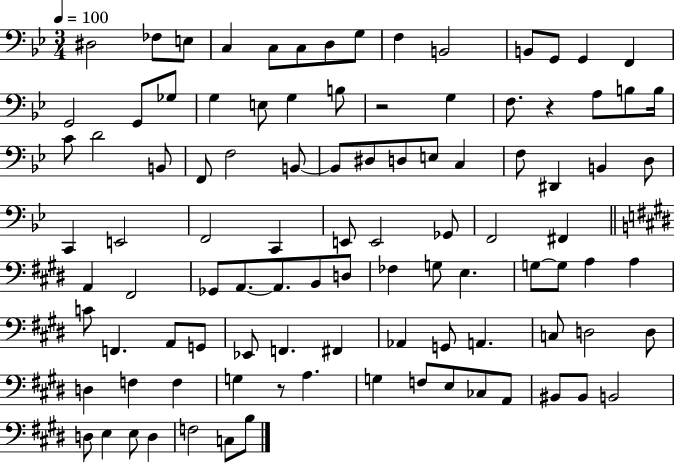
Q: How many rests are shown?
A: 3